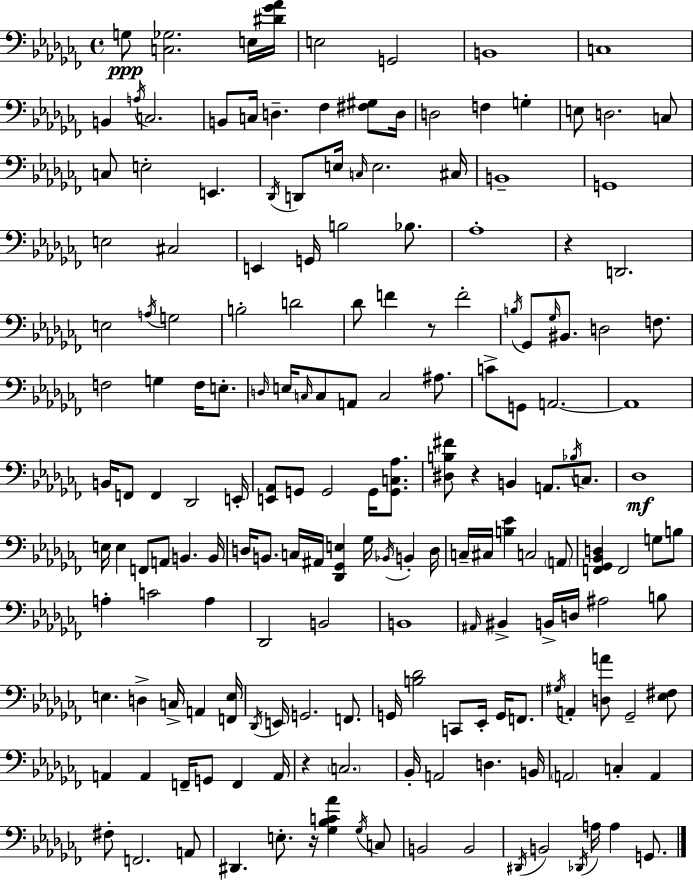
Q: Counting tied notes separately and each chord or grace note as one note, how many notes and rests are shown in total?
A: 178